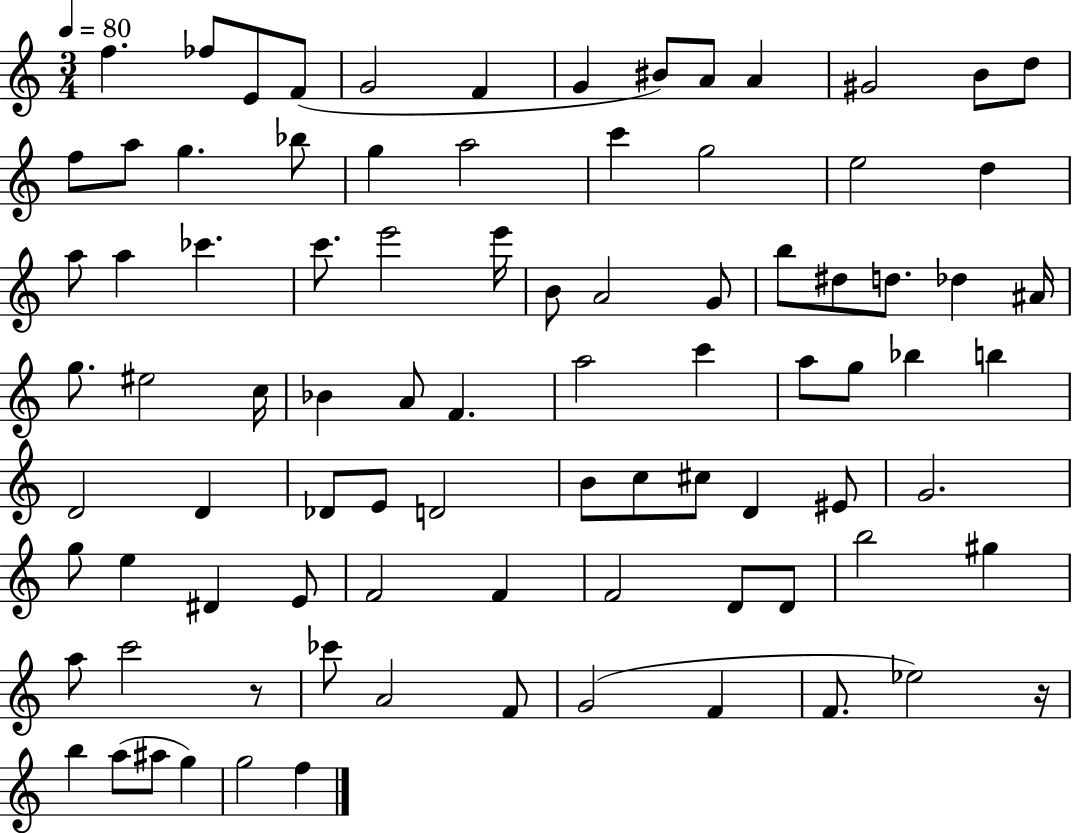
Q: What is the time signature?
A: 3/4